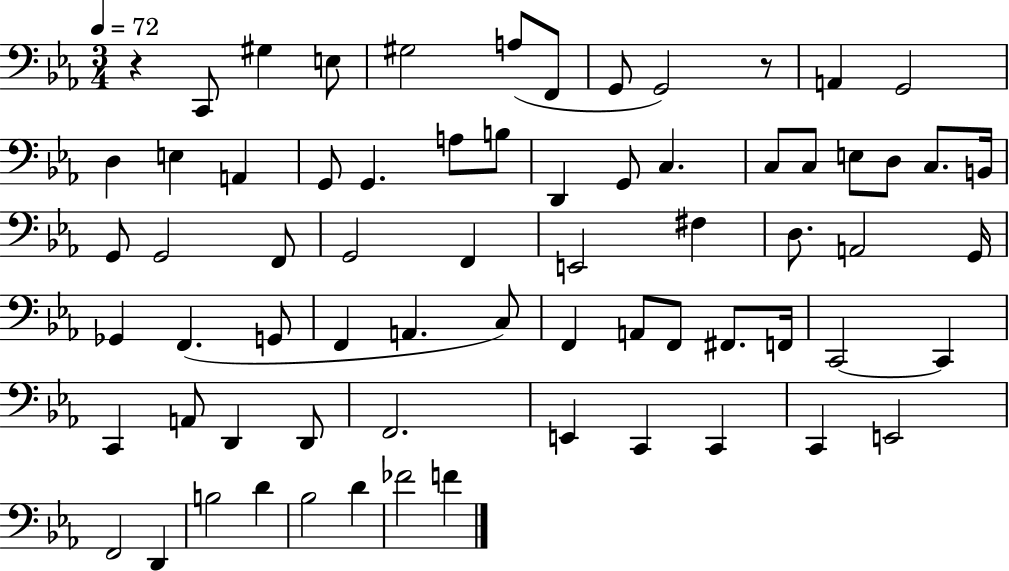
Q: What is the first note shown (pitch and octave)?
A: C2